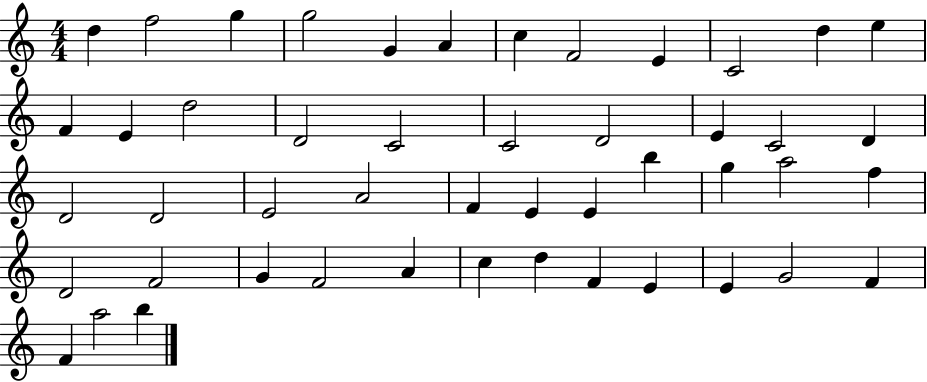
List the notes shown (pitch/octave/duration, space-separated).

D5/q F5/h G5/q G5/h G4/q A4/q C5/q F4/h E4/q C4/h D5/q E5/q F4/q E4/q D5/h D4/h C4/h C4/h D4/h E4/q C4/h D4/q D4/h D4/h E4/h A4/h F4/q E4/q E4/q B5/q G5/q A5/h F5/q D4/h F4/h G4/q F4/h A4/q C5/q D5/q F4/q E4/q E4/q G4/h F4/q F4/q A5/h B5/q